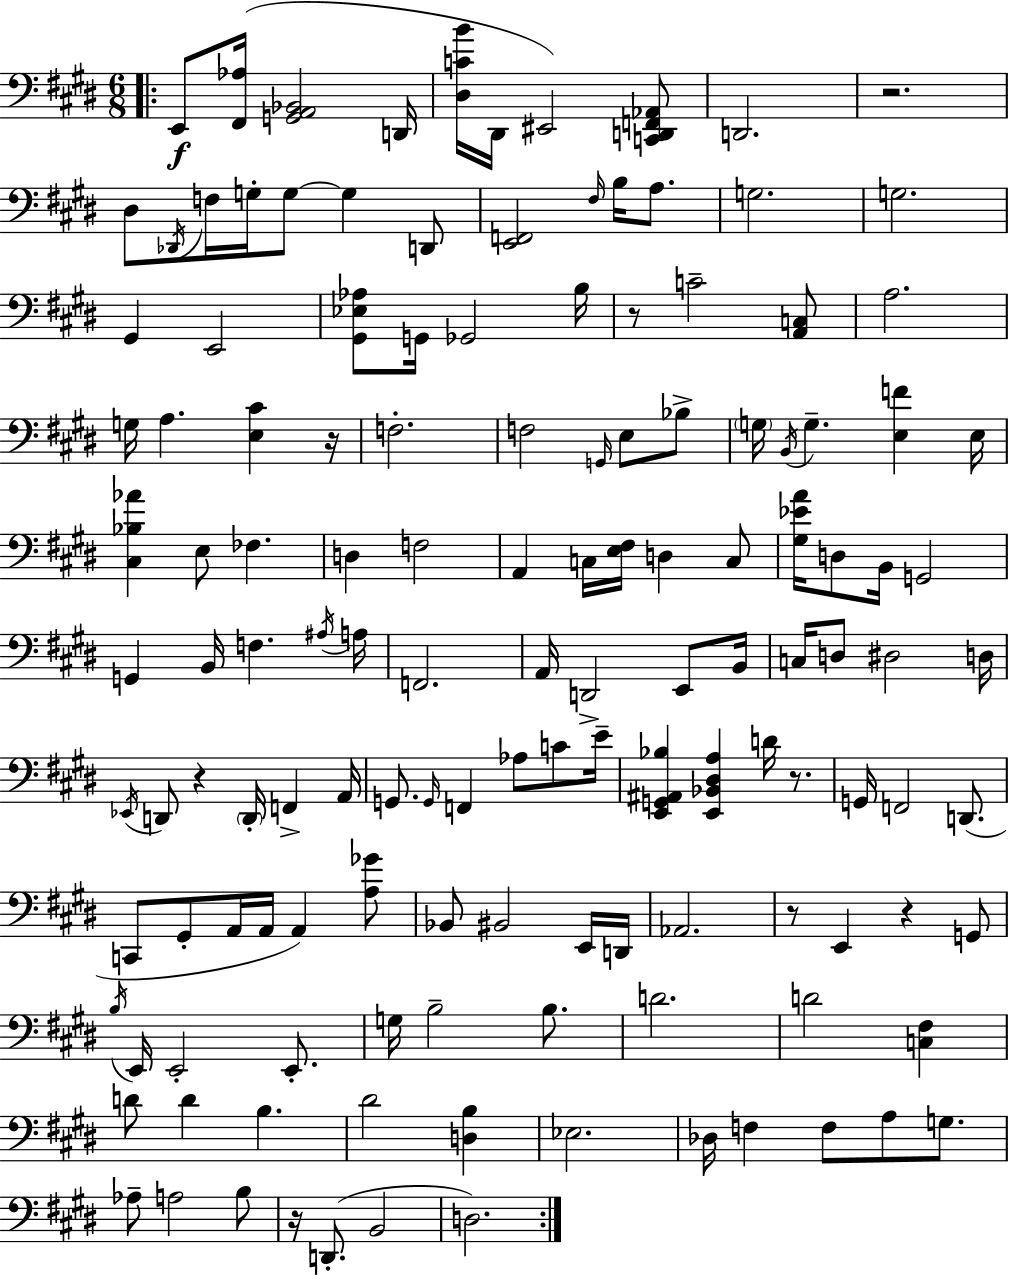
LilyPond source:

{
  \clef bass
  \numericTimeSignature
  \time 6/8
  \key e \major
  \repeat volta 2 { \bar ".|:" e,8\f <fis, aes>16( <g, a, bes,>2 d,16 | <dis c' b'>16 dis,16 eis,2) <c, d, f, aes,>8 | d,2. | r2. | \break dis8 \acciaccatura { des,16 } f16 g16-. g8~ g4 d,8 | <e, f,>2 \grace { fis16 } b16 a8. | g2. | g2. | \break gis,4 e,2 | <gis, ees aes>8 g,16 ges,2 b16 | r8 c'2-- <a, c>8 | a2. | \break g16 a4. <e cis'>4 r16 | f2.-. | f2 \grace { g,16 } e8 bes8-> | \parenthesize g16 \acciaccatura { b,16 } g4.-- <e f'>4 e16 | \break <cis bes aes'>4 e8 fes4. | d4 f2 | a,4 c16 <e fis>16 d4 c8 | <gis ees' a'>16 d8 b,16 g,2 | \break g,4 b,16 f4. \acciaccatura { ais16 } a16 | f,2. | a,16 d,2-> e,8 b,16 | c16 d8 dis2 d16 | \break \acciaccatura { ees,16 } d,8 r4 \parenthesize d,16-. f,4-> a,16 | g,8. \grace { g,16 } f,4 aes8 c'8 e'16-- | <e, g, ais, bes>4 <e, bes, dis a>4 d'16 r8. | g,16 f,2 d,8.( | \break c,8 gis,8-. a,16 a,16 a,4) <a ges'>8 | bes,8 bis,2 e,16 d,16 | aes,2. | r8 e,4 r4 g,8 | \break \acciaccatura { b16 } e,16 e,2-. e,8.-. | g16 b2-- b8. | d'2. | d'2 <c fis>4 | \break d'8 d'4 b4. | dis'2 <d b>4 | ees2. | des16 f4 f8 a8 g8. | \break aes8-- a2 b8 | r16 d,8.-.( b,2 | d2.) | }
}